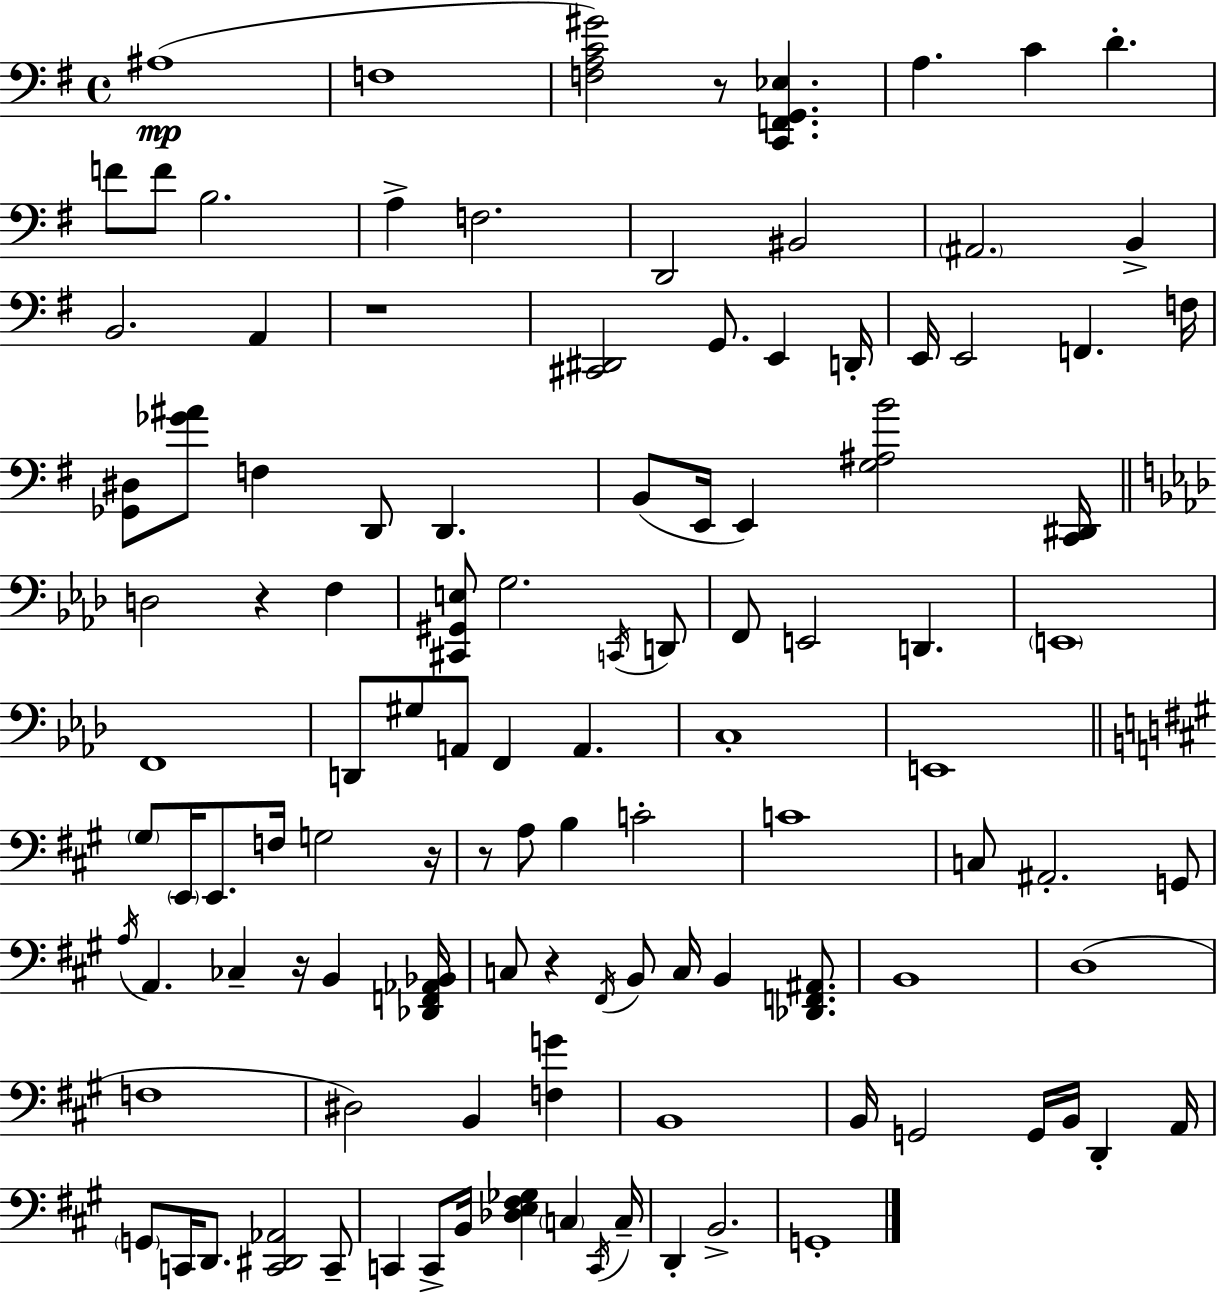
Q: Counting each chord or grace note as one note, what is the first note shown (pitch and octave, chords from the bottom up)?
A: A#3